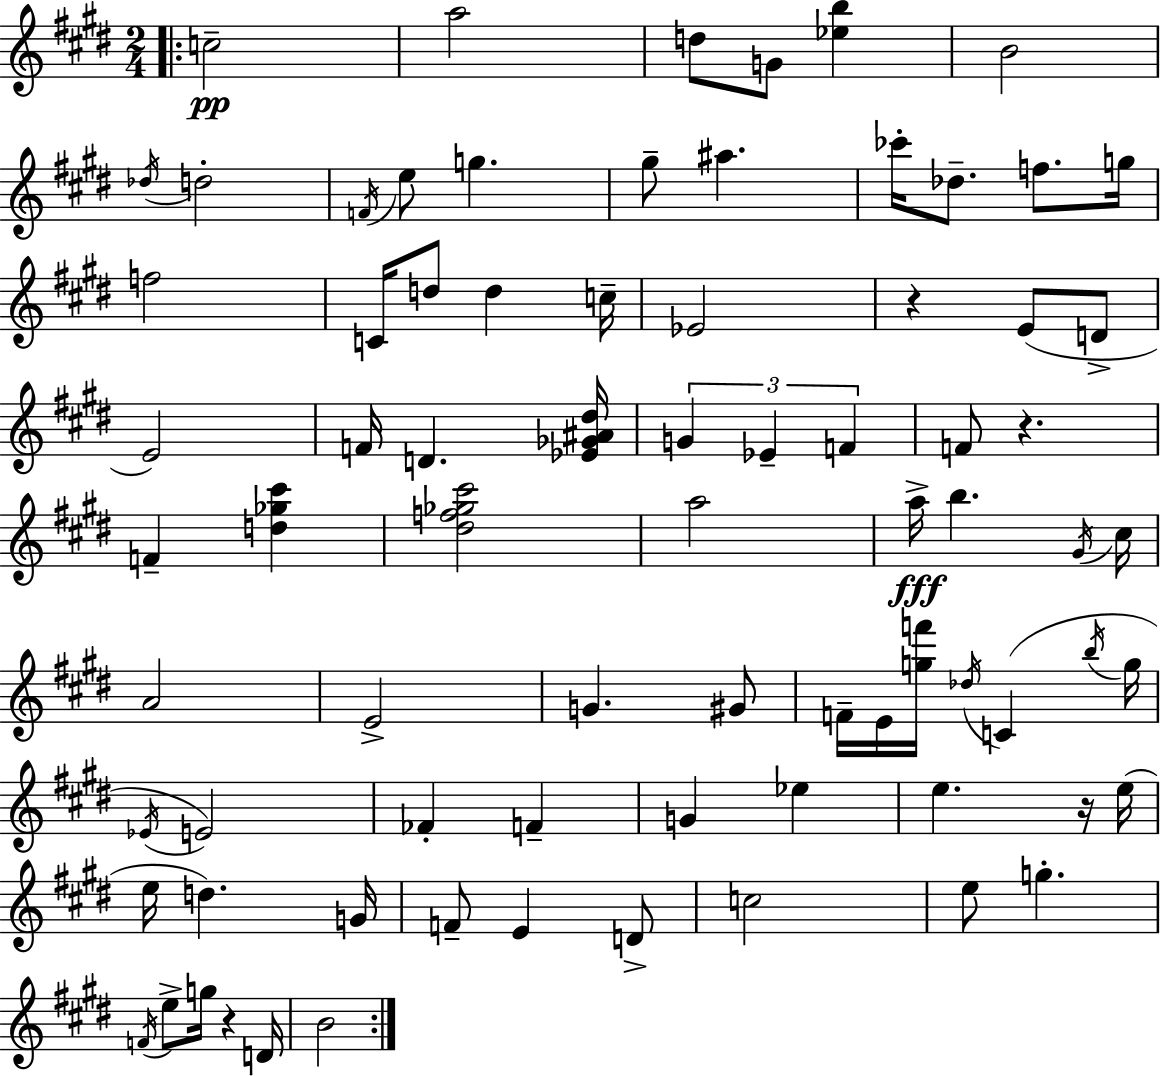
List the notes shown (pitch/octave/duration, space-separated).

C5/h A5/h D5/e G4/e [Eb5,B5]/q B4/h {Db5/s} D5/h {F4/s} E5/e G5/q. G#5/e A#5/q. Cb6/s Db5/e. F5/e. G5/s F5/h C4/s D5/e D5/q C5/s Eb4/h R/q E4/e D4/e E4/h F4/s D4/q. [Eb4,Gb4,A#4,D#5]/s 3(G4/q Eb4/q F4/q) F4/e R/q. F4/q [D5,Gb5,C#6]/q [D#5,F5,Gb5,C#6]/h A5/h A5/s B5/q. {G#4/s} C#5/s A4/h E4/h G4/q. G#4/e F4/s E4/s [G5,F6]/s {Db5/s} C4/q {B5/s} G5/s {Eb4/s} E4/h Fb4/q F4/q G4/q Eb5/q E5/q. R/s E5/s E5/s D5/q. G4/s F4/e E4/q D4/e C5/h E5/e G5/q. {F4/s} E5/e G5/s R/q D4/s B4/h